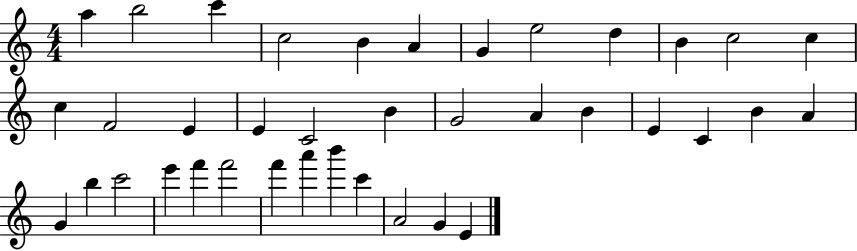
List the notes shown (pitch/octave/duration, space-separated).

A5/q B5/h C6/q C5/h B4/q A4/q G4/q E5/h D5/q B4/q C5/h C5/q C5/q F4/h E4/q E4/q C4/h B4/q G4/h A4/q B4/q E4/q C4/q B4/q A4/q G4/q B5/q C6/h E6/q F6/q F6/h F6/q A6/q B6/q C6/q A4/h G4/q E4/q